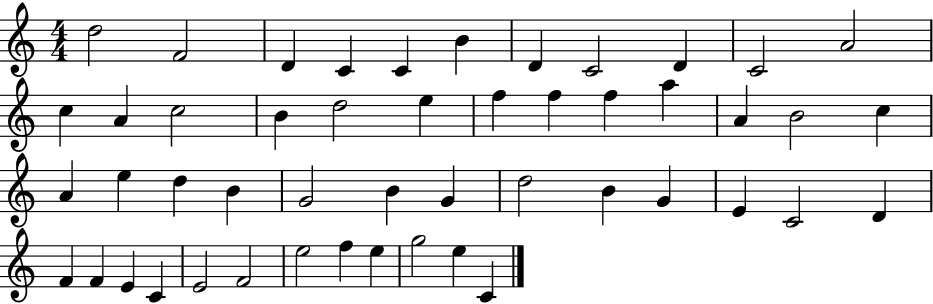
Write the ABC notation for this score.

X:1
T:
M:4/4
L:1/8
K:C
d4 F4 | D2 C2 C2 B2 | D2 C4 D2 | C4 A4 |
c2 A2 c4 | B2 d4 e2 | f2 f2 f2 a2 | A2 B4 c2 |
A2 e2 d2 B2 | G4 B2 G2 | d4 B2 G2 | E2 C4 D2 |
F2 F2 E2 C2 | E4 F4 | e4 f2 e2 | g4 e2 C2 |]